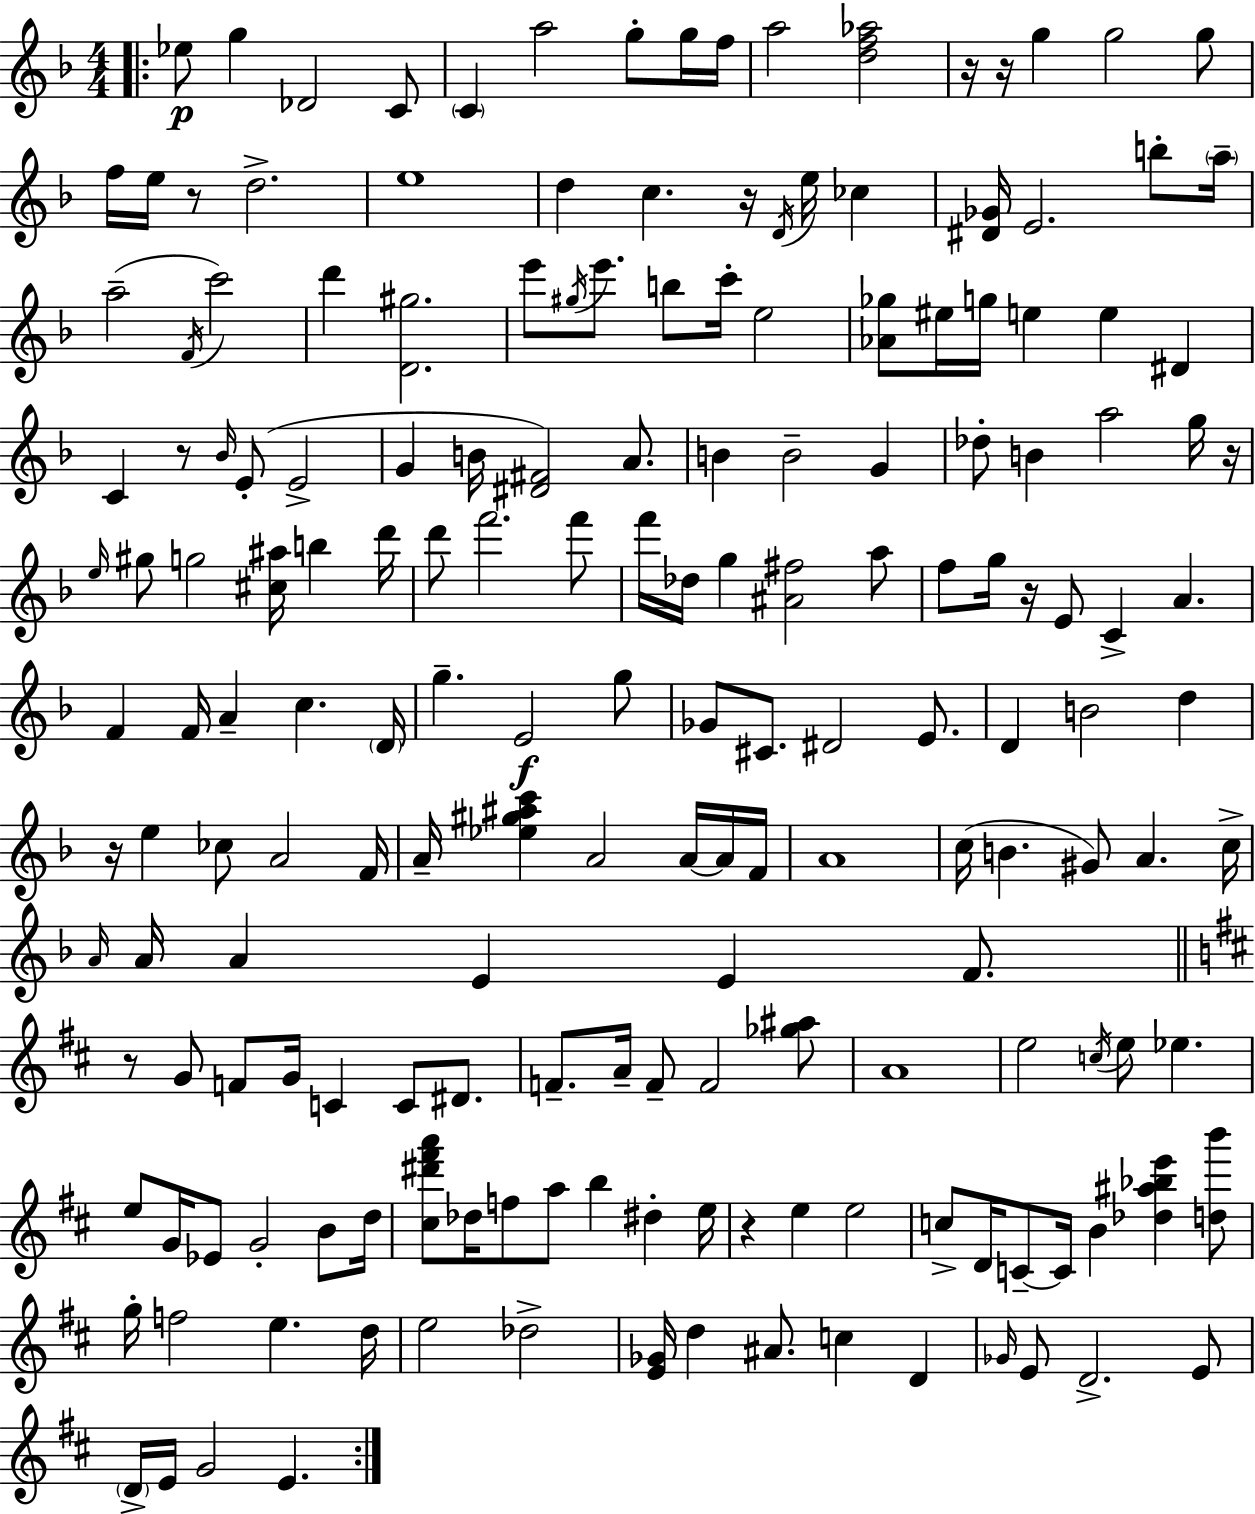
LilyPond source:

{
  \clef treble
  \numericTimeSignature
  \time 4/4
  \key f \major
  \repeat volta 2 { \bar ".|:" ees''8\p g''4 des'2 c'8 | \parenthesize c'4 a''2 g''8-. g''16 f''16 | a''2 <d'' f'' aes''>2 | r16 r16 g''4 g''2 g''8 | \break f''16 e''16 r8 d''2.-> | e''1 | d''4 c''4. r16 \acciaccatura { d'16 } e''16 ces''4 | <dis' ges'>16 e'2. b''8-. \parenthesize a''16-- | \break a''2--( \acciaccatura { f'16 } c'''2) | d'''4 <d' gis''>2. | e'''8 \acciaccatura { gis''16 } e'''8. b''8 c'''16-. e''2 | <aes' ges''>8 eis''16 g''16 e''4 e''4 dis'4 | \break c'4 r8 \grace { bes'16 } e'8-.( e'2-> | g'4 b'16 <dis' fis'>2) a'8. | b'4 b'2-- g'4 | des''8-. b'4 a''2 g''16 r16 | \break \grace { e''16 } gis''8 g''2 <cis'' ais''>16 b''4 d'''16 | d'''8 f'''2. f'''8 | f'''16 des''16 g''4 <ais' fis''>2 a''8 | f''8 g''16 r16 e'8 c'4-> a'4. | \break f'4 f'16 a'4-- c''4. \parenthesize d'16 | g''4.-- e'2\f g''8 | ges'8 cis'8. dis'2 e'8. | d'4 b'2 d''4 | \break r16 e''4 ces''8 a'2 f'16 | a'16-- <ees'' gis'' ais'' c'''>4 a'2 a'16~ a'16 f'16 | a'1 | c''16( b'4. gis'8) a'4. c''16-> | \break \grace { a'16 } a'16 a'4 e'4 e'4 f'8. | \bar "||" \break \key d \major r8 g'8 f'8 g'16 c'4 c'8 dis'8. | f'8.-- a'16-- f'8-- f'2 <ges'' ais''>8 | a'1 | e''2 \acciaccatura { c''16 } e''8 ees''4. | \break e''8 g'16 ees'8 g'2-. b'8 d''16 | <cis'' dis''' fis''' a'''>8 des''16 f''8 a''8 b''4 dis''4-. e''16 | r4 e''4 e''2 | c''8-> d'16 c'8--~ c'16 b'4 <des'' ais'' bes'' e'''>4 <d'' b'''>8 | \break g''16-. f''2 e''4. d''16 | e''2 des''2-> | <e' ges'>16 d''4 ais'8. c''4 d'4 | \grace { ges'16 } e'8 d'2.-> e'8 | \break \parenthesize d'16-> e'16 g'2 e'4. | }
}